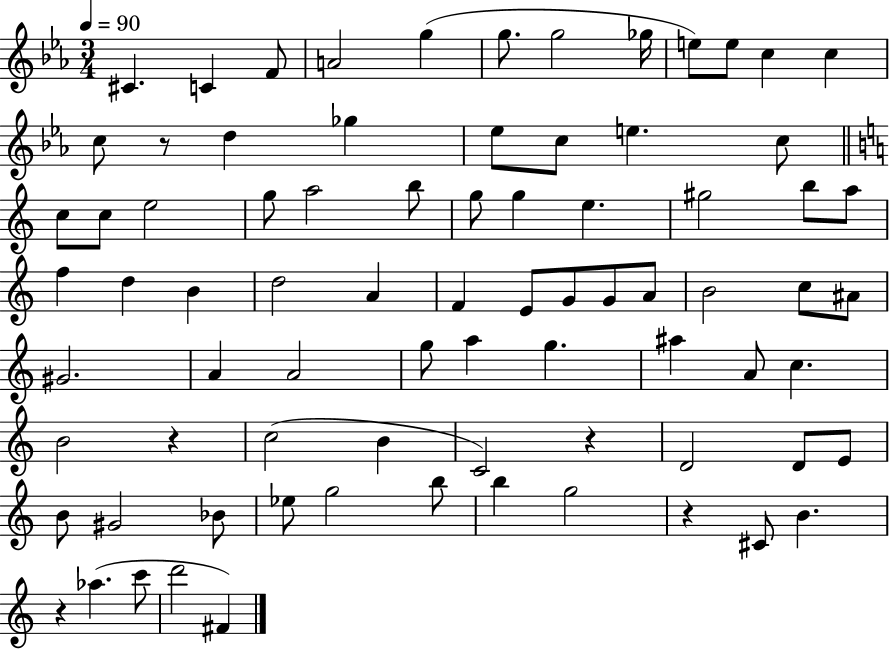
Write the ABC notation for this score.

X:1
T:
M:3/4
L:1/8
Q:1/4=90
K:Eb
^C3 =C2 F | =A4 (g2 | g3/2 g4 _g/2 | =e) =e c2 c2 |
c z d2 _g2 | e c =e3 c ||
K:C
c c e4 | g a4 b | g g2 e3 | ^g4 b a |
f2 d2 B2 | d4 A2 | F2 E G G A | B4 c ^A |
^G6 | A2 A4 | g a2 g3 | ^a2 =A c3 |
B4 z2 | (c4 B2 | C4) z2 | D4 D E |
B ^G4 _B | _e g4 b | b2 g4 | z2 ^C B3 |
z2 (_a3 c' | d'4 ^F2) |]